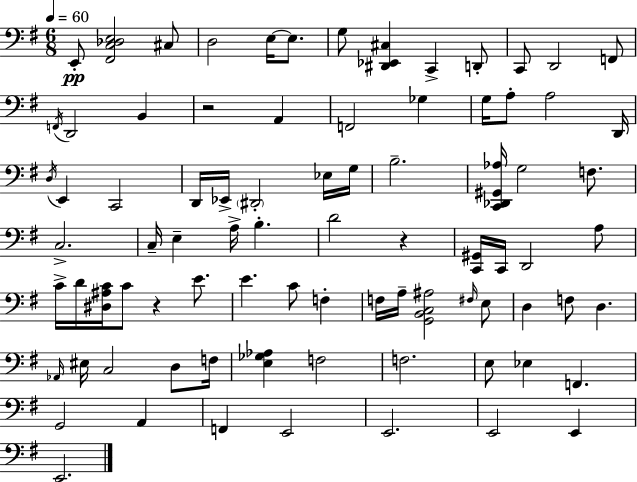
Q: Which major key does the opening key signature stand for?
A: G major